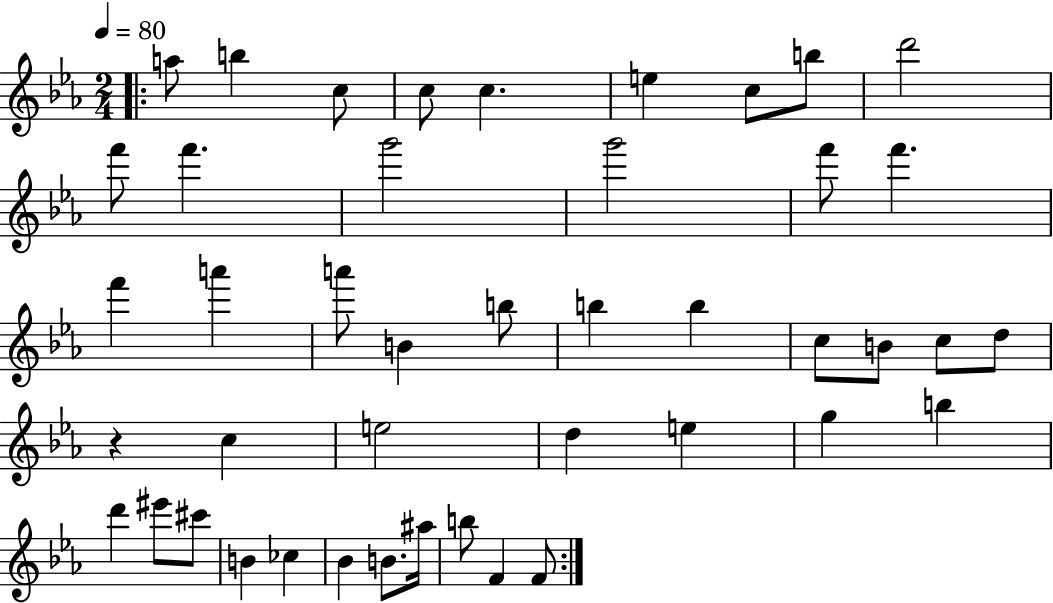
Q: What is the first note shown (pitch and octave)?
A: A5